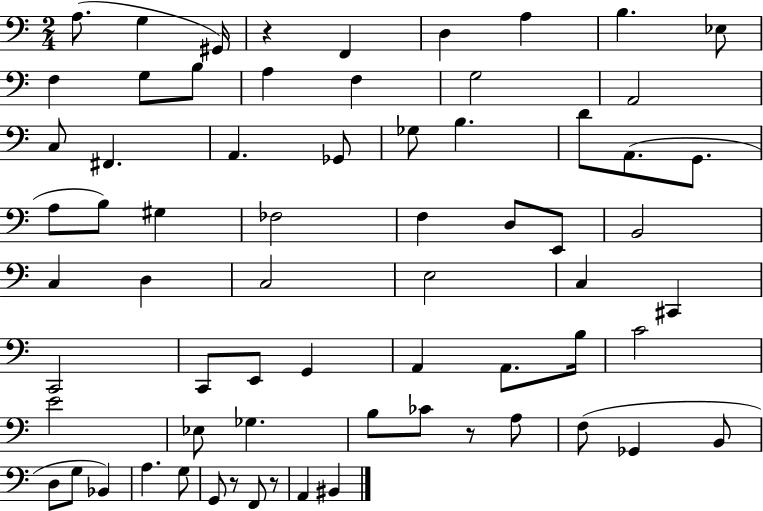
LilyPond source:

{
  \clef bass
  \numericTimeSignature
  \time 2/4
  \key c \major
  a8.( g4 gis,16) | r4 f,4 | d4 a4 | b4. ees8 | \break f4 g8 b8 | a4 f4 | g2 | a,2 | \break c8 fis,4. | a,4. ges,8 | ges8 b4. | d'8 a,8.( g,8. | \break a8 b8) gis4 | fes2 | f4 d8 e,8 | b,2 | \break c4 d4 | c2 | e2 | c4 cis,4 | \break c,2 | c,8 e,8 g,4 | a,4 a,8. b16 | c'2 | \break e'2 | ees8 ges4. | b8 ces'8 r8 a8 | f8( ges,4 b,8 | \break d8 g8 bes,4) | a4. g8 | g,8 r8 f,8 r8 | a,4 bis,4 | \break \bar "|."
}